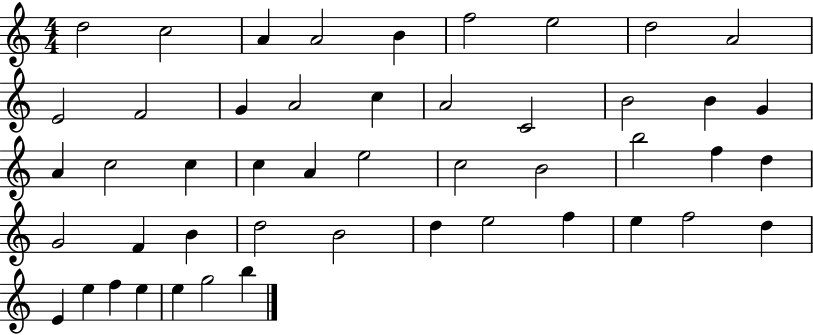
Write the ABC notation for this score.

X:1
T:
M:4/4
L:1/8
K:C
d4 c4 | A2 A4 B2 | f4 e4 | d4 A4 |
E4 F4 | G2 A4 c2 | A4 C4 | B4 B2 G2 |
A2 c4 c2 | c2 A2 e4 | c4 B4 | b4 f2 d2 |
G4 F2 B2 | d4 B4 | d2 e4 f2 | e2 f4 d2 |
E2 e2 f2 e2 | e2 g4 b2 |]